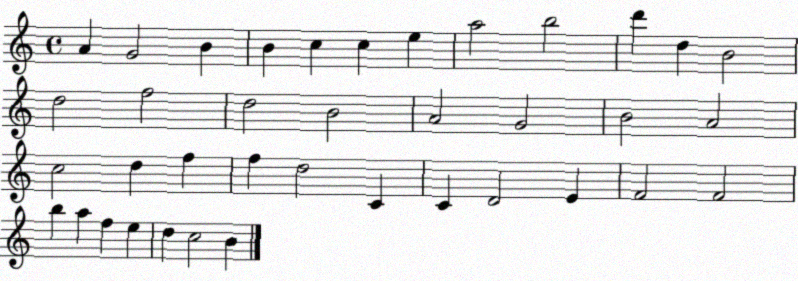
X:1
T:
M:C
L:1/8
K:C
A2 G4 B2 | B2 c2 c2 e2 | a4 b4 | d'2 d2 B4 |
d4 f4 | d4 B4 | A4 G4 | B4 A4 |
c4 d2 f2 | f2 d4 C2 | C2 D4 E2 | F4 F4 |
b2 a2 f2 e2 | d2 c4 B2 |]